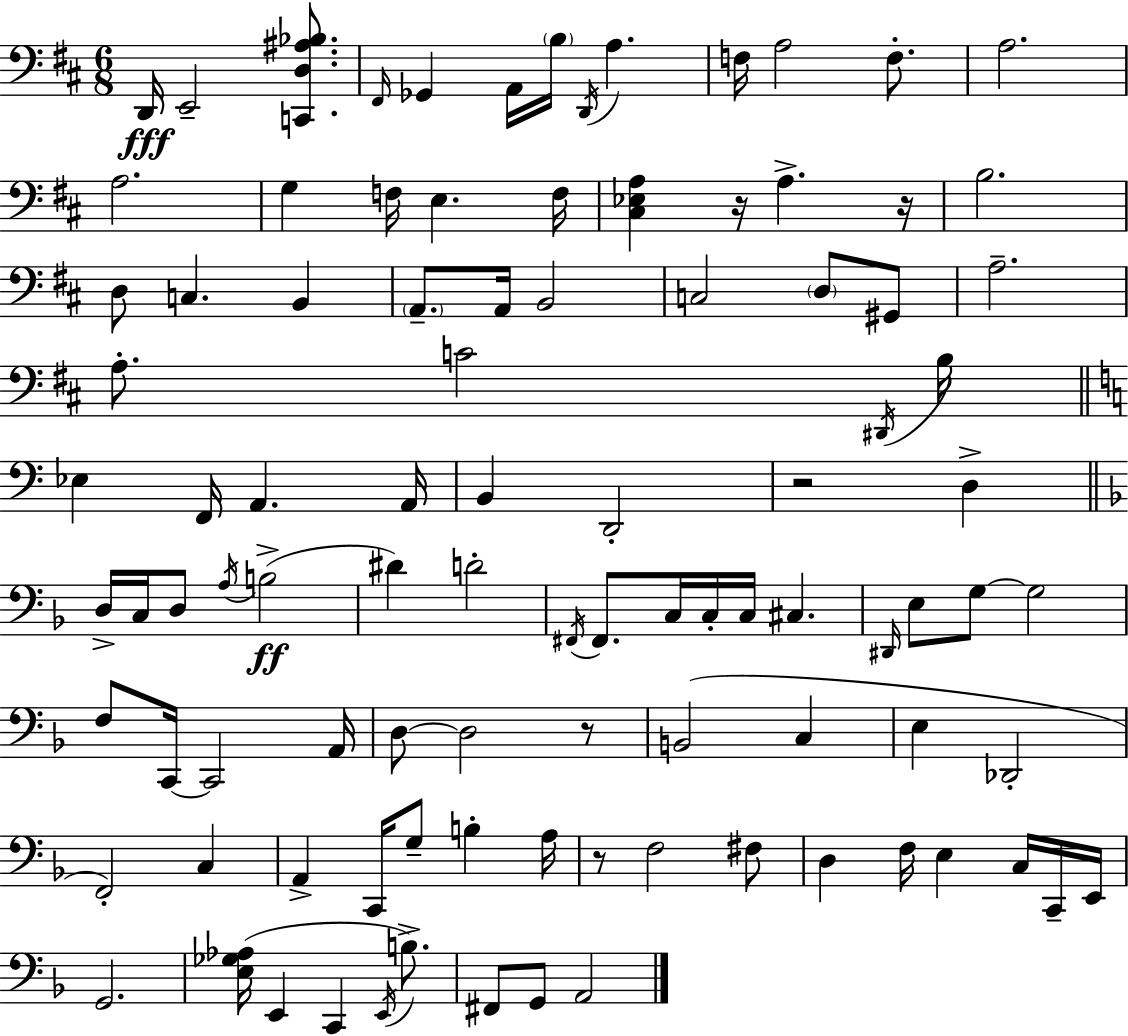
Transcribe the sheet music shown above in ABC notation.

X:1
T:
M:6/8
L:1/8
K:D clef=bass
!fff!D,,/2 !tenuto!E,,4 [=C,,D,^A,_B,]3/2 | {F,,/2} _G,,2 A,,/2 B,/2 {/D,,/2} A,3 | =F,/2 A,4 .=F,3/2 | A,6 |
A,6 | G,2 =F,/2 E,3 =F,/2 | [C,_E,A,]2 z/2 !accent!A,3 z/2 | B,6 |
D, =C,3 B,,2 | !tenuto!A,,3/2 A,,/2 B,,4 | =C,4 D, ^G,, | !tenuto!A,6 |
.A,3/2 =C4 {/^D,,/2} B,/2 ||
K:Am clef=bass
_E,2 F,,/2 A,,3 A,,/2 | B,,2 .D,,4 | z4 !accent!D,2 ||
K:F clef=bass
!accent!D,/2 C,/2 D, {/A,/2} (!ff!!accent!=B,4 | ^D2) .=D4 | {/^F,,/2} ^F,,3/2 C,/2 .C,/2 C,/2 ^C,3 | {^D,,/2} E, G,- G,4 |
F, C,,/2- C,,4 A,,/2 | D,- D,4 z | (=B,,4 C,2 | E,2 ._D,,4 |
.F,,4) C,2 | !accent!A,,2 C,,/2 !tenuto!G, .=B,2 A,/2 | z F,4 ^F, | D,2 F,/2 E,2 C,/2 !tenuto!C,,/2 E,,/2 |
G,,6 | ([E,_G,_A,]/2 E,,2 C,,2 {/E,,/2} !accent!=B,3/2) | ^F,, G,, A,,4 |]